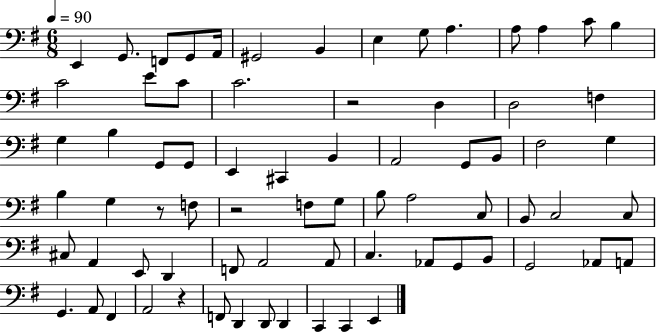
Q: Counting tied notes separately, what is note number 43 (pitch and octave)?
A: C3